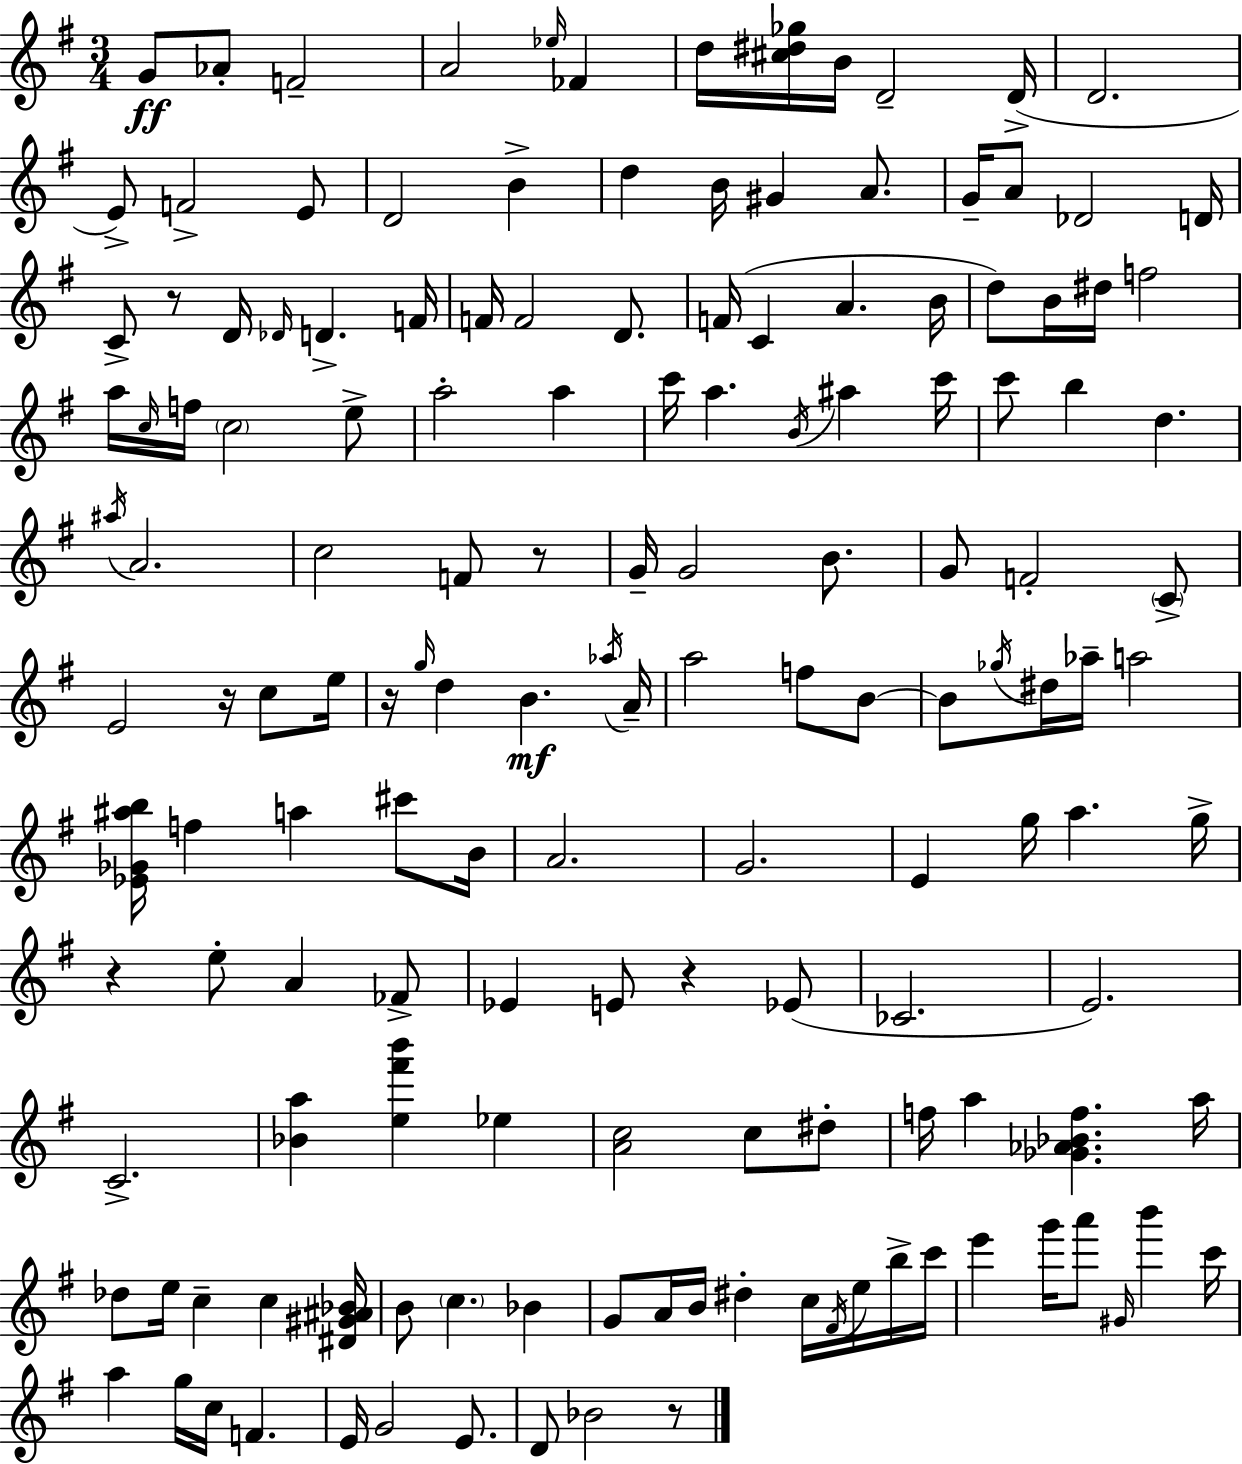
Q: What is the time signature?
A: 3/4